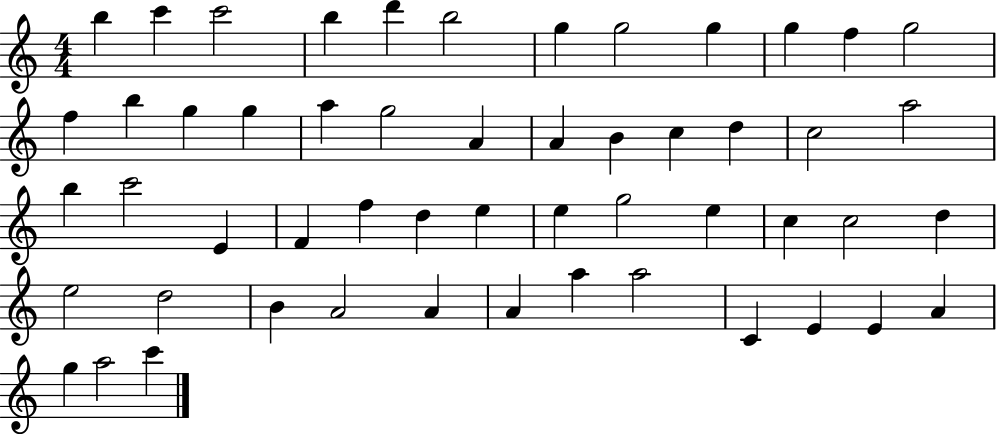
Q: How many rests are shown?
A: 0